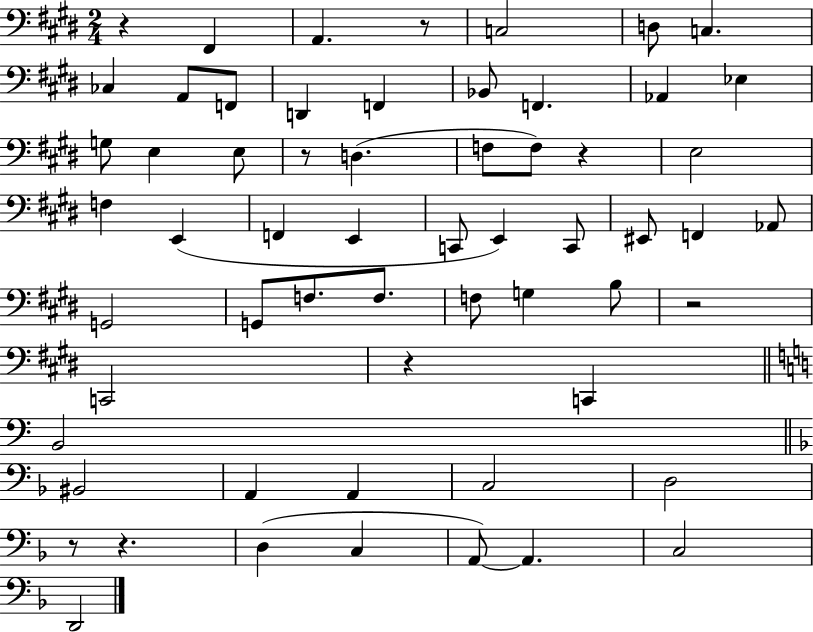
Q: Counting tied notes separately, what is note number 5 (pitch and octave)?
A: C3